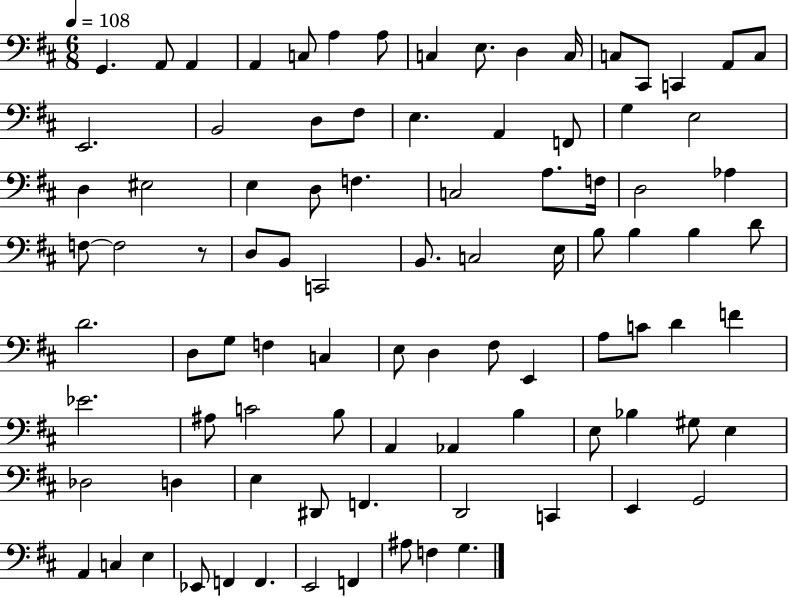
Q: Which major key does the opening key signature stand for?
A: D major